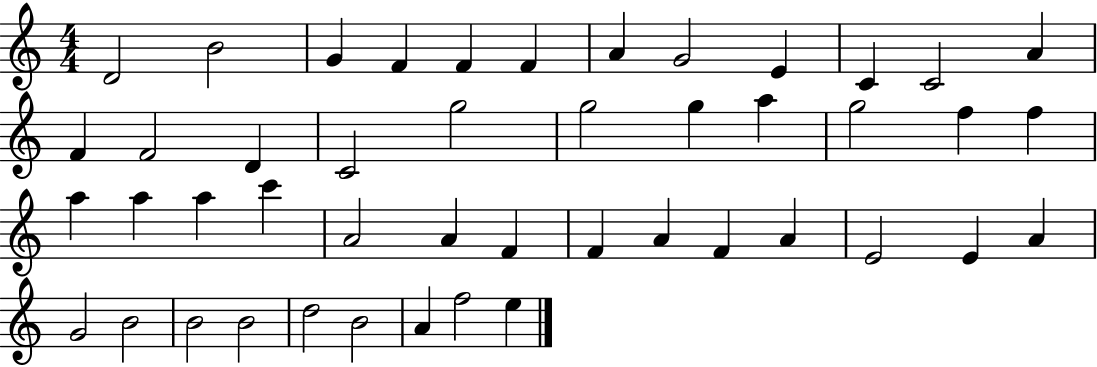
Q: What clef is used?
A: treble